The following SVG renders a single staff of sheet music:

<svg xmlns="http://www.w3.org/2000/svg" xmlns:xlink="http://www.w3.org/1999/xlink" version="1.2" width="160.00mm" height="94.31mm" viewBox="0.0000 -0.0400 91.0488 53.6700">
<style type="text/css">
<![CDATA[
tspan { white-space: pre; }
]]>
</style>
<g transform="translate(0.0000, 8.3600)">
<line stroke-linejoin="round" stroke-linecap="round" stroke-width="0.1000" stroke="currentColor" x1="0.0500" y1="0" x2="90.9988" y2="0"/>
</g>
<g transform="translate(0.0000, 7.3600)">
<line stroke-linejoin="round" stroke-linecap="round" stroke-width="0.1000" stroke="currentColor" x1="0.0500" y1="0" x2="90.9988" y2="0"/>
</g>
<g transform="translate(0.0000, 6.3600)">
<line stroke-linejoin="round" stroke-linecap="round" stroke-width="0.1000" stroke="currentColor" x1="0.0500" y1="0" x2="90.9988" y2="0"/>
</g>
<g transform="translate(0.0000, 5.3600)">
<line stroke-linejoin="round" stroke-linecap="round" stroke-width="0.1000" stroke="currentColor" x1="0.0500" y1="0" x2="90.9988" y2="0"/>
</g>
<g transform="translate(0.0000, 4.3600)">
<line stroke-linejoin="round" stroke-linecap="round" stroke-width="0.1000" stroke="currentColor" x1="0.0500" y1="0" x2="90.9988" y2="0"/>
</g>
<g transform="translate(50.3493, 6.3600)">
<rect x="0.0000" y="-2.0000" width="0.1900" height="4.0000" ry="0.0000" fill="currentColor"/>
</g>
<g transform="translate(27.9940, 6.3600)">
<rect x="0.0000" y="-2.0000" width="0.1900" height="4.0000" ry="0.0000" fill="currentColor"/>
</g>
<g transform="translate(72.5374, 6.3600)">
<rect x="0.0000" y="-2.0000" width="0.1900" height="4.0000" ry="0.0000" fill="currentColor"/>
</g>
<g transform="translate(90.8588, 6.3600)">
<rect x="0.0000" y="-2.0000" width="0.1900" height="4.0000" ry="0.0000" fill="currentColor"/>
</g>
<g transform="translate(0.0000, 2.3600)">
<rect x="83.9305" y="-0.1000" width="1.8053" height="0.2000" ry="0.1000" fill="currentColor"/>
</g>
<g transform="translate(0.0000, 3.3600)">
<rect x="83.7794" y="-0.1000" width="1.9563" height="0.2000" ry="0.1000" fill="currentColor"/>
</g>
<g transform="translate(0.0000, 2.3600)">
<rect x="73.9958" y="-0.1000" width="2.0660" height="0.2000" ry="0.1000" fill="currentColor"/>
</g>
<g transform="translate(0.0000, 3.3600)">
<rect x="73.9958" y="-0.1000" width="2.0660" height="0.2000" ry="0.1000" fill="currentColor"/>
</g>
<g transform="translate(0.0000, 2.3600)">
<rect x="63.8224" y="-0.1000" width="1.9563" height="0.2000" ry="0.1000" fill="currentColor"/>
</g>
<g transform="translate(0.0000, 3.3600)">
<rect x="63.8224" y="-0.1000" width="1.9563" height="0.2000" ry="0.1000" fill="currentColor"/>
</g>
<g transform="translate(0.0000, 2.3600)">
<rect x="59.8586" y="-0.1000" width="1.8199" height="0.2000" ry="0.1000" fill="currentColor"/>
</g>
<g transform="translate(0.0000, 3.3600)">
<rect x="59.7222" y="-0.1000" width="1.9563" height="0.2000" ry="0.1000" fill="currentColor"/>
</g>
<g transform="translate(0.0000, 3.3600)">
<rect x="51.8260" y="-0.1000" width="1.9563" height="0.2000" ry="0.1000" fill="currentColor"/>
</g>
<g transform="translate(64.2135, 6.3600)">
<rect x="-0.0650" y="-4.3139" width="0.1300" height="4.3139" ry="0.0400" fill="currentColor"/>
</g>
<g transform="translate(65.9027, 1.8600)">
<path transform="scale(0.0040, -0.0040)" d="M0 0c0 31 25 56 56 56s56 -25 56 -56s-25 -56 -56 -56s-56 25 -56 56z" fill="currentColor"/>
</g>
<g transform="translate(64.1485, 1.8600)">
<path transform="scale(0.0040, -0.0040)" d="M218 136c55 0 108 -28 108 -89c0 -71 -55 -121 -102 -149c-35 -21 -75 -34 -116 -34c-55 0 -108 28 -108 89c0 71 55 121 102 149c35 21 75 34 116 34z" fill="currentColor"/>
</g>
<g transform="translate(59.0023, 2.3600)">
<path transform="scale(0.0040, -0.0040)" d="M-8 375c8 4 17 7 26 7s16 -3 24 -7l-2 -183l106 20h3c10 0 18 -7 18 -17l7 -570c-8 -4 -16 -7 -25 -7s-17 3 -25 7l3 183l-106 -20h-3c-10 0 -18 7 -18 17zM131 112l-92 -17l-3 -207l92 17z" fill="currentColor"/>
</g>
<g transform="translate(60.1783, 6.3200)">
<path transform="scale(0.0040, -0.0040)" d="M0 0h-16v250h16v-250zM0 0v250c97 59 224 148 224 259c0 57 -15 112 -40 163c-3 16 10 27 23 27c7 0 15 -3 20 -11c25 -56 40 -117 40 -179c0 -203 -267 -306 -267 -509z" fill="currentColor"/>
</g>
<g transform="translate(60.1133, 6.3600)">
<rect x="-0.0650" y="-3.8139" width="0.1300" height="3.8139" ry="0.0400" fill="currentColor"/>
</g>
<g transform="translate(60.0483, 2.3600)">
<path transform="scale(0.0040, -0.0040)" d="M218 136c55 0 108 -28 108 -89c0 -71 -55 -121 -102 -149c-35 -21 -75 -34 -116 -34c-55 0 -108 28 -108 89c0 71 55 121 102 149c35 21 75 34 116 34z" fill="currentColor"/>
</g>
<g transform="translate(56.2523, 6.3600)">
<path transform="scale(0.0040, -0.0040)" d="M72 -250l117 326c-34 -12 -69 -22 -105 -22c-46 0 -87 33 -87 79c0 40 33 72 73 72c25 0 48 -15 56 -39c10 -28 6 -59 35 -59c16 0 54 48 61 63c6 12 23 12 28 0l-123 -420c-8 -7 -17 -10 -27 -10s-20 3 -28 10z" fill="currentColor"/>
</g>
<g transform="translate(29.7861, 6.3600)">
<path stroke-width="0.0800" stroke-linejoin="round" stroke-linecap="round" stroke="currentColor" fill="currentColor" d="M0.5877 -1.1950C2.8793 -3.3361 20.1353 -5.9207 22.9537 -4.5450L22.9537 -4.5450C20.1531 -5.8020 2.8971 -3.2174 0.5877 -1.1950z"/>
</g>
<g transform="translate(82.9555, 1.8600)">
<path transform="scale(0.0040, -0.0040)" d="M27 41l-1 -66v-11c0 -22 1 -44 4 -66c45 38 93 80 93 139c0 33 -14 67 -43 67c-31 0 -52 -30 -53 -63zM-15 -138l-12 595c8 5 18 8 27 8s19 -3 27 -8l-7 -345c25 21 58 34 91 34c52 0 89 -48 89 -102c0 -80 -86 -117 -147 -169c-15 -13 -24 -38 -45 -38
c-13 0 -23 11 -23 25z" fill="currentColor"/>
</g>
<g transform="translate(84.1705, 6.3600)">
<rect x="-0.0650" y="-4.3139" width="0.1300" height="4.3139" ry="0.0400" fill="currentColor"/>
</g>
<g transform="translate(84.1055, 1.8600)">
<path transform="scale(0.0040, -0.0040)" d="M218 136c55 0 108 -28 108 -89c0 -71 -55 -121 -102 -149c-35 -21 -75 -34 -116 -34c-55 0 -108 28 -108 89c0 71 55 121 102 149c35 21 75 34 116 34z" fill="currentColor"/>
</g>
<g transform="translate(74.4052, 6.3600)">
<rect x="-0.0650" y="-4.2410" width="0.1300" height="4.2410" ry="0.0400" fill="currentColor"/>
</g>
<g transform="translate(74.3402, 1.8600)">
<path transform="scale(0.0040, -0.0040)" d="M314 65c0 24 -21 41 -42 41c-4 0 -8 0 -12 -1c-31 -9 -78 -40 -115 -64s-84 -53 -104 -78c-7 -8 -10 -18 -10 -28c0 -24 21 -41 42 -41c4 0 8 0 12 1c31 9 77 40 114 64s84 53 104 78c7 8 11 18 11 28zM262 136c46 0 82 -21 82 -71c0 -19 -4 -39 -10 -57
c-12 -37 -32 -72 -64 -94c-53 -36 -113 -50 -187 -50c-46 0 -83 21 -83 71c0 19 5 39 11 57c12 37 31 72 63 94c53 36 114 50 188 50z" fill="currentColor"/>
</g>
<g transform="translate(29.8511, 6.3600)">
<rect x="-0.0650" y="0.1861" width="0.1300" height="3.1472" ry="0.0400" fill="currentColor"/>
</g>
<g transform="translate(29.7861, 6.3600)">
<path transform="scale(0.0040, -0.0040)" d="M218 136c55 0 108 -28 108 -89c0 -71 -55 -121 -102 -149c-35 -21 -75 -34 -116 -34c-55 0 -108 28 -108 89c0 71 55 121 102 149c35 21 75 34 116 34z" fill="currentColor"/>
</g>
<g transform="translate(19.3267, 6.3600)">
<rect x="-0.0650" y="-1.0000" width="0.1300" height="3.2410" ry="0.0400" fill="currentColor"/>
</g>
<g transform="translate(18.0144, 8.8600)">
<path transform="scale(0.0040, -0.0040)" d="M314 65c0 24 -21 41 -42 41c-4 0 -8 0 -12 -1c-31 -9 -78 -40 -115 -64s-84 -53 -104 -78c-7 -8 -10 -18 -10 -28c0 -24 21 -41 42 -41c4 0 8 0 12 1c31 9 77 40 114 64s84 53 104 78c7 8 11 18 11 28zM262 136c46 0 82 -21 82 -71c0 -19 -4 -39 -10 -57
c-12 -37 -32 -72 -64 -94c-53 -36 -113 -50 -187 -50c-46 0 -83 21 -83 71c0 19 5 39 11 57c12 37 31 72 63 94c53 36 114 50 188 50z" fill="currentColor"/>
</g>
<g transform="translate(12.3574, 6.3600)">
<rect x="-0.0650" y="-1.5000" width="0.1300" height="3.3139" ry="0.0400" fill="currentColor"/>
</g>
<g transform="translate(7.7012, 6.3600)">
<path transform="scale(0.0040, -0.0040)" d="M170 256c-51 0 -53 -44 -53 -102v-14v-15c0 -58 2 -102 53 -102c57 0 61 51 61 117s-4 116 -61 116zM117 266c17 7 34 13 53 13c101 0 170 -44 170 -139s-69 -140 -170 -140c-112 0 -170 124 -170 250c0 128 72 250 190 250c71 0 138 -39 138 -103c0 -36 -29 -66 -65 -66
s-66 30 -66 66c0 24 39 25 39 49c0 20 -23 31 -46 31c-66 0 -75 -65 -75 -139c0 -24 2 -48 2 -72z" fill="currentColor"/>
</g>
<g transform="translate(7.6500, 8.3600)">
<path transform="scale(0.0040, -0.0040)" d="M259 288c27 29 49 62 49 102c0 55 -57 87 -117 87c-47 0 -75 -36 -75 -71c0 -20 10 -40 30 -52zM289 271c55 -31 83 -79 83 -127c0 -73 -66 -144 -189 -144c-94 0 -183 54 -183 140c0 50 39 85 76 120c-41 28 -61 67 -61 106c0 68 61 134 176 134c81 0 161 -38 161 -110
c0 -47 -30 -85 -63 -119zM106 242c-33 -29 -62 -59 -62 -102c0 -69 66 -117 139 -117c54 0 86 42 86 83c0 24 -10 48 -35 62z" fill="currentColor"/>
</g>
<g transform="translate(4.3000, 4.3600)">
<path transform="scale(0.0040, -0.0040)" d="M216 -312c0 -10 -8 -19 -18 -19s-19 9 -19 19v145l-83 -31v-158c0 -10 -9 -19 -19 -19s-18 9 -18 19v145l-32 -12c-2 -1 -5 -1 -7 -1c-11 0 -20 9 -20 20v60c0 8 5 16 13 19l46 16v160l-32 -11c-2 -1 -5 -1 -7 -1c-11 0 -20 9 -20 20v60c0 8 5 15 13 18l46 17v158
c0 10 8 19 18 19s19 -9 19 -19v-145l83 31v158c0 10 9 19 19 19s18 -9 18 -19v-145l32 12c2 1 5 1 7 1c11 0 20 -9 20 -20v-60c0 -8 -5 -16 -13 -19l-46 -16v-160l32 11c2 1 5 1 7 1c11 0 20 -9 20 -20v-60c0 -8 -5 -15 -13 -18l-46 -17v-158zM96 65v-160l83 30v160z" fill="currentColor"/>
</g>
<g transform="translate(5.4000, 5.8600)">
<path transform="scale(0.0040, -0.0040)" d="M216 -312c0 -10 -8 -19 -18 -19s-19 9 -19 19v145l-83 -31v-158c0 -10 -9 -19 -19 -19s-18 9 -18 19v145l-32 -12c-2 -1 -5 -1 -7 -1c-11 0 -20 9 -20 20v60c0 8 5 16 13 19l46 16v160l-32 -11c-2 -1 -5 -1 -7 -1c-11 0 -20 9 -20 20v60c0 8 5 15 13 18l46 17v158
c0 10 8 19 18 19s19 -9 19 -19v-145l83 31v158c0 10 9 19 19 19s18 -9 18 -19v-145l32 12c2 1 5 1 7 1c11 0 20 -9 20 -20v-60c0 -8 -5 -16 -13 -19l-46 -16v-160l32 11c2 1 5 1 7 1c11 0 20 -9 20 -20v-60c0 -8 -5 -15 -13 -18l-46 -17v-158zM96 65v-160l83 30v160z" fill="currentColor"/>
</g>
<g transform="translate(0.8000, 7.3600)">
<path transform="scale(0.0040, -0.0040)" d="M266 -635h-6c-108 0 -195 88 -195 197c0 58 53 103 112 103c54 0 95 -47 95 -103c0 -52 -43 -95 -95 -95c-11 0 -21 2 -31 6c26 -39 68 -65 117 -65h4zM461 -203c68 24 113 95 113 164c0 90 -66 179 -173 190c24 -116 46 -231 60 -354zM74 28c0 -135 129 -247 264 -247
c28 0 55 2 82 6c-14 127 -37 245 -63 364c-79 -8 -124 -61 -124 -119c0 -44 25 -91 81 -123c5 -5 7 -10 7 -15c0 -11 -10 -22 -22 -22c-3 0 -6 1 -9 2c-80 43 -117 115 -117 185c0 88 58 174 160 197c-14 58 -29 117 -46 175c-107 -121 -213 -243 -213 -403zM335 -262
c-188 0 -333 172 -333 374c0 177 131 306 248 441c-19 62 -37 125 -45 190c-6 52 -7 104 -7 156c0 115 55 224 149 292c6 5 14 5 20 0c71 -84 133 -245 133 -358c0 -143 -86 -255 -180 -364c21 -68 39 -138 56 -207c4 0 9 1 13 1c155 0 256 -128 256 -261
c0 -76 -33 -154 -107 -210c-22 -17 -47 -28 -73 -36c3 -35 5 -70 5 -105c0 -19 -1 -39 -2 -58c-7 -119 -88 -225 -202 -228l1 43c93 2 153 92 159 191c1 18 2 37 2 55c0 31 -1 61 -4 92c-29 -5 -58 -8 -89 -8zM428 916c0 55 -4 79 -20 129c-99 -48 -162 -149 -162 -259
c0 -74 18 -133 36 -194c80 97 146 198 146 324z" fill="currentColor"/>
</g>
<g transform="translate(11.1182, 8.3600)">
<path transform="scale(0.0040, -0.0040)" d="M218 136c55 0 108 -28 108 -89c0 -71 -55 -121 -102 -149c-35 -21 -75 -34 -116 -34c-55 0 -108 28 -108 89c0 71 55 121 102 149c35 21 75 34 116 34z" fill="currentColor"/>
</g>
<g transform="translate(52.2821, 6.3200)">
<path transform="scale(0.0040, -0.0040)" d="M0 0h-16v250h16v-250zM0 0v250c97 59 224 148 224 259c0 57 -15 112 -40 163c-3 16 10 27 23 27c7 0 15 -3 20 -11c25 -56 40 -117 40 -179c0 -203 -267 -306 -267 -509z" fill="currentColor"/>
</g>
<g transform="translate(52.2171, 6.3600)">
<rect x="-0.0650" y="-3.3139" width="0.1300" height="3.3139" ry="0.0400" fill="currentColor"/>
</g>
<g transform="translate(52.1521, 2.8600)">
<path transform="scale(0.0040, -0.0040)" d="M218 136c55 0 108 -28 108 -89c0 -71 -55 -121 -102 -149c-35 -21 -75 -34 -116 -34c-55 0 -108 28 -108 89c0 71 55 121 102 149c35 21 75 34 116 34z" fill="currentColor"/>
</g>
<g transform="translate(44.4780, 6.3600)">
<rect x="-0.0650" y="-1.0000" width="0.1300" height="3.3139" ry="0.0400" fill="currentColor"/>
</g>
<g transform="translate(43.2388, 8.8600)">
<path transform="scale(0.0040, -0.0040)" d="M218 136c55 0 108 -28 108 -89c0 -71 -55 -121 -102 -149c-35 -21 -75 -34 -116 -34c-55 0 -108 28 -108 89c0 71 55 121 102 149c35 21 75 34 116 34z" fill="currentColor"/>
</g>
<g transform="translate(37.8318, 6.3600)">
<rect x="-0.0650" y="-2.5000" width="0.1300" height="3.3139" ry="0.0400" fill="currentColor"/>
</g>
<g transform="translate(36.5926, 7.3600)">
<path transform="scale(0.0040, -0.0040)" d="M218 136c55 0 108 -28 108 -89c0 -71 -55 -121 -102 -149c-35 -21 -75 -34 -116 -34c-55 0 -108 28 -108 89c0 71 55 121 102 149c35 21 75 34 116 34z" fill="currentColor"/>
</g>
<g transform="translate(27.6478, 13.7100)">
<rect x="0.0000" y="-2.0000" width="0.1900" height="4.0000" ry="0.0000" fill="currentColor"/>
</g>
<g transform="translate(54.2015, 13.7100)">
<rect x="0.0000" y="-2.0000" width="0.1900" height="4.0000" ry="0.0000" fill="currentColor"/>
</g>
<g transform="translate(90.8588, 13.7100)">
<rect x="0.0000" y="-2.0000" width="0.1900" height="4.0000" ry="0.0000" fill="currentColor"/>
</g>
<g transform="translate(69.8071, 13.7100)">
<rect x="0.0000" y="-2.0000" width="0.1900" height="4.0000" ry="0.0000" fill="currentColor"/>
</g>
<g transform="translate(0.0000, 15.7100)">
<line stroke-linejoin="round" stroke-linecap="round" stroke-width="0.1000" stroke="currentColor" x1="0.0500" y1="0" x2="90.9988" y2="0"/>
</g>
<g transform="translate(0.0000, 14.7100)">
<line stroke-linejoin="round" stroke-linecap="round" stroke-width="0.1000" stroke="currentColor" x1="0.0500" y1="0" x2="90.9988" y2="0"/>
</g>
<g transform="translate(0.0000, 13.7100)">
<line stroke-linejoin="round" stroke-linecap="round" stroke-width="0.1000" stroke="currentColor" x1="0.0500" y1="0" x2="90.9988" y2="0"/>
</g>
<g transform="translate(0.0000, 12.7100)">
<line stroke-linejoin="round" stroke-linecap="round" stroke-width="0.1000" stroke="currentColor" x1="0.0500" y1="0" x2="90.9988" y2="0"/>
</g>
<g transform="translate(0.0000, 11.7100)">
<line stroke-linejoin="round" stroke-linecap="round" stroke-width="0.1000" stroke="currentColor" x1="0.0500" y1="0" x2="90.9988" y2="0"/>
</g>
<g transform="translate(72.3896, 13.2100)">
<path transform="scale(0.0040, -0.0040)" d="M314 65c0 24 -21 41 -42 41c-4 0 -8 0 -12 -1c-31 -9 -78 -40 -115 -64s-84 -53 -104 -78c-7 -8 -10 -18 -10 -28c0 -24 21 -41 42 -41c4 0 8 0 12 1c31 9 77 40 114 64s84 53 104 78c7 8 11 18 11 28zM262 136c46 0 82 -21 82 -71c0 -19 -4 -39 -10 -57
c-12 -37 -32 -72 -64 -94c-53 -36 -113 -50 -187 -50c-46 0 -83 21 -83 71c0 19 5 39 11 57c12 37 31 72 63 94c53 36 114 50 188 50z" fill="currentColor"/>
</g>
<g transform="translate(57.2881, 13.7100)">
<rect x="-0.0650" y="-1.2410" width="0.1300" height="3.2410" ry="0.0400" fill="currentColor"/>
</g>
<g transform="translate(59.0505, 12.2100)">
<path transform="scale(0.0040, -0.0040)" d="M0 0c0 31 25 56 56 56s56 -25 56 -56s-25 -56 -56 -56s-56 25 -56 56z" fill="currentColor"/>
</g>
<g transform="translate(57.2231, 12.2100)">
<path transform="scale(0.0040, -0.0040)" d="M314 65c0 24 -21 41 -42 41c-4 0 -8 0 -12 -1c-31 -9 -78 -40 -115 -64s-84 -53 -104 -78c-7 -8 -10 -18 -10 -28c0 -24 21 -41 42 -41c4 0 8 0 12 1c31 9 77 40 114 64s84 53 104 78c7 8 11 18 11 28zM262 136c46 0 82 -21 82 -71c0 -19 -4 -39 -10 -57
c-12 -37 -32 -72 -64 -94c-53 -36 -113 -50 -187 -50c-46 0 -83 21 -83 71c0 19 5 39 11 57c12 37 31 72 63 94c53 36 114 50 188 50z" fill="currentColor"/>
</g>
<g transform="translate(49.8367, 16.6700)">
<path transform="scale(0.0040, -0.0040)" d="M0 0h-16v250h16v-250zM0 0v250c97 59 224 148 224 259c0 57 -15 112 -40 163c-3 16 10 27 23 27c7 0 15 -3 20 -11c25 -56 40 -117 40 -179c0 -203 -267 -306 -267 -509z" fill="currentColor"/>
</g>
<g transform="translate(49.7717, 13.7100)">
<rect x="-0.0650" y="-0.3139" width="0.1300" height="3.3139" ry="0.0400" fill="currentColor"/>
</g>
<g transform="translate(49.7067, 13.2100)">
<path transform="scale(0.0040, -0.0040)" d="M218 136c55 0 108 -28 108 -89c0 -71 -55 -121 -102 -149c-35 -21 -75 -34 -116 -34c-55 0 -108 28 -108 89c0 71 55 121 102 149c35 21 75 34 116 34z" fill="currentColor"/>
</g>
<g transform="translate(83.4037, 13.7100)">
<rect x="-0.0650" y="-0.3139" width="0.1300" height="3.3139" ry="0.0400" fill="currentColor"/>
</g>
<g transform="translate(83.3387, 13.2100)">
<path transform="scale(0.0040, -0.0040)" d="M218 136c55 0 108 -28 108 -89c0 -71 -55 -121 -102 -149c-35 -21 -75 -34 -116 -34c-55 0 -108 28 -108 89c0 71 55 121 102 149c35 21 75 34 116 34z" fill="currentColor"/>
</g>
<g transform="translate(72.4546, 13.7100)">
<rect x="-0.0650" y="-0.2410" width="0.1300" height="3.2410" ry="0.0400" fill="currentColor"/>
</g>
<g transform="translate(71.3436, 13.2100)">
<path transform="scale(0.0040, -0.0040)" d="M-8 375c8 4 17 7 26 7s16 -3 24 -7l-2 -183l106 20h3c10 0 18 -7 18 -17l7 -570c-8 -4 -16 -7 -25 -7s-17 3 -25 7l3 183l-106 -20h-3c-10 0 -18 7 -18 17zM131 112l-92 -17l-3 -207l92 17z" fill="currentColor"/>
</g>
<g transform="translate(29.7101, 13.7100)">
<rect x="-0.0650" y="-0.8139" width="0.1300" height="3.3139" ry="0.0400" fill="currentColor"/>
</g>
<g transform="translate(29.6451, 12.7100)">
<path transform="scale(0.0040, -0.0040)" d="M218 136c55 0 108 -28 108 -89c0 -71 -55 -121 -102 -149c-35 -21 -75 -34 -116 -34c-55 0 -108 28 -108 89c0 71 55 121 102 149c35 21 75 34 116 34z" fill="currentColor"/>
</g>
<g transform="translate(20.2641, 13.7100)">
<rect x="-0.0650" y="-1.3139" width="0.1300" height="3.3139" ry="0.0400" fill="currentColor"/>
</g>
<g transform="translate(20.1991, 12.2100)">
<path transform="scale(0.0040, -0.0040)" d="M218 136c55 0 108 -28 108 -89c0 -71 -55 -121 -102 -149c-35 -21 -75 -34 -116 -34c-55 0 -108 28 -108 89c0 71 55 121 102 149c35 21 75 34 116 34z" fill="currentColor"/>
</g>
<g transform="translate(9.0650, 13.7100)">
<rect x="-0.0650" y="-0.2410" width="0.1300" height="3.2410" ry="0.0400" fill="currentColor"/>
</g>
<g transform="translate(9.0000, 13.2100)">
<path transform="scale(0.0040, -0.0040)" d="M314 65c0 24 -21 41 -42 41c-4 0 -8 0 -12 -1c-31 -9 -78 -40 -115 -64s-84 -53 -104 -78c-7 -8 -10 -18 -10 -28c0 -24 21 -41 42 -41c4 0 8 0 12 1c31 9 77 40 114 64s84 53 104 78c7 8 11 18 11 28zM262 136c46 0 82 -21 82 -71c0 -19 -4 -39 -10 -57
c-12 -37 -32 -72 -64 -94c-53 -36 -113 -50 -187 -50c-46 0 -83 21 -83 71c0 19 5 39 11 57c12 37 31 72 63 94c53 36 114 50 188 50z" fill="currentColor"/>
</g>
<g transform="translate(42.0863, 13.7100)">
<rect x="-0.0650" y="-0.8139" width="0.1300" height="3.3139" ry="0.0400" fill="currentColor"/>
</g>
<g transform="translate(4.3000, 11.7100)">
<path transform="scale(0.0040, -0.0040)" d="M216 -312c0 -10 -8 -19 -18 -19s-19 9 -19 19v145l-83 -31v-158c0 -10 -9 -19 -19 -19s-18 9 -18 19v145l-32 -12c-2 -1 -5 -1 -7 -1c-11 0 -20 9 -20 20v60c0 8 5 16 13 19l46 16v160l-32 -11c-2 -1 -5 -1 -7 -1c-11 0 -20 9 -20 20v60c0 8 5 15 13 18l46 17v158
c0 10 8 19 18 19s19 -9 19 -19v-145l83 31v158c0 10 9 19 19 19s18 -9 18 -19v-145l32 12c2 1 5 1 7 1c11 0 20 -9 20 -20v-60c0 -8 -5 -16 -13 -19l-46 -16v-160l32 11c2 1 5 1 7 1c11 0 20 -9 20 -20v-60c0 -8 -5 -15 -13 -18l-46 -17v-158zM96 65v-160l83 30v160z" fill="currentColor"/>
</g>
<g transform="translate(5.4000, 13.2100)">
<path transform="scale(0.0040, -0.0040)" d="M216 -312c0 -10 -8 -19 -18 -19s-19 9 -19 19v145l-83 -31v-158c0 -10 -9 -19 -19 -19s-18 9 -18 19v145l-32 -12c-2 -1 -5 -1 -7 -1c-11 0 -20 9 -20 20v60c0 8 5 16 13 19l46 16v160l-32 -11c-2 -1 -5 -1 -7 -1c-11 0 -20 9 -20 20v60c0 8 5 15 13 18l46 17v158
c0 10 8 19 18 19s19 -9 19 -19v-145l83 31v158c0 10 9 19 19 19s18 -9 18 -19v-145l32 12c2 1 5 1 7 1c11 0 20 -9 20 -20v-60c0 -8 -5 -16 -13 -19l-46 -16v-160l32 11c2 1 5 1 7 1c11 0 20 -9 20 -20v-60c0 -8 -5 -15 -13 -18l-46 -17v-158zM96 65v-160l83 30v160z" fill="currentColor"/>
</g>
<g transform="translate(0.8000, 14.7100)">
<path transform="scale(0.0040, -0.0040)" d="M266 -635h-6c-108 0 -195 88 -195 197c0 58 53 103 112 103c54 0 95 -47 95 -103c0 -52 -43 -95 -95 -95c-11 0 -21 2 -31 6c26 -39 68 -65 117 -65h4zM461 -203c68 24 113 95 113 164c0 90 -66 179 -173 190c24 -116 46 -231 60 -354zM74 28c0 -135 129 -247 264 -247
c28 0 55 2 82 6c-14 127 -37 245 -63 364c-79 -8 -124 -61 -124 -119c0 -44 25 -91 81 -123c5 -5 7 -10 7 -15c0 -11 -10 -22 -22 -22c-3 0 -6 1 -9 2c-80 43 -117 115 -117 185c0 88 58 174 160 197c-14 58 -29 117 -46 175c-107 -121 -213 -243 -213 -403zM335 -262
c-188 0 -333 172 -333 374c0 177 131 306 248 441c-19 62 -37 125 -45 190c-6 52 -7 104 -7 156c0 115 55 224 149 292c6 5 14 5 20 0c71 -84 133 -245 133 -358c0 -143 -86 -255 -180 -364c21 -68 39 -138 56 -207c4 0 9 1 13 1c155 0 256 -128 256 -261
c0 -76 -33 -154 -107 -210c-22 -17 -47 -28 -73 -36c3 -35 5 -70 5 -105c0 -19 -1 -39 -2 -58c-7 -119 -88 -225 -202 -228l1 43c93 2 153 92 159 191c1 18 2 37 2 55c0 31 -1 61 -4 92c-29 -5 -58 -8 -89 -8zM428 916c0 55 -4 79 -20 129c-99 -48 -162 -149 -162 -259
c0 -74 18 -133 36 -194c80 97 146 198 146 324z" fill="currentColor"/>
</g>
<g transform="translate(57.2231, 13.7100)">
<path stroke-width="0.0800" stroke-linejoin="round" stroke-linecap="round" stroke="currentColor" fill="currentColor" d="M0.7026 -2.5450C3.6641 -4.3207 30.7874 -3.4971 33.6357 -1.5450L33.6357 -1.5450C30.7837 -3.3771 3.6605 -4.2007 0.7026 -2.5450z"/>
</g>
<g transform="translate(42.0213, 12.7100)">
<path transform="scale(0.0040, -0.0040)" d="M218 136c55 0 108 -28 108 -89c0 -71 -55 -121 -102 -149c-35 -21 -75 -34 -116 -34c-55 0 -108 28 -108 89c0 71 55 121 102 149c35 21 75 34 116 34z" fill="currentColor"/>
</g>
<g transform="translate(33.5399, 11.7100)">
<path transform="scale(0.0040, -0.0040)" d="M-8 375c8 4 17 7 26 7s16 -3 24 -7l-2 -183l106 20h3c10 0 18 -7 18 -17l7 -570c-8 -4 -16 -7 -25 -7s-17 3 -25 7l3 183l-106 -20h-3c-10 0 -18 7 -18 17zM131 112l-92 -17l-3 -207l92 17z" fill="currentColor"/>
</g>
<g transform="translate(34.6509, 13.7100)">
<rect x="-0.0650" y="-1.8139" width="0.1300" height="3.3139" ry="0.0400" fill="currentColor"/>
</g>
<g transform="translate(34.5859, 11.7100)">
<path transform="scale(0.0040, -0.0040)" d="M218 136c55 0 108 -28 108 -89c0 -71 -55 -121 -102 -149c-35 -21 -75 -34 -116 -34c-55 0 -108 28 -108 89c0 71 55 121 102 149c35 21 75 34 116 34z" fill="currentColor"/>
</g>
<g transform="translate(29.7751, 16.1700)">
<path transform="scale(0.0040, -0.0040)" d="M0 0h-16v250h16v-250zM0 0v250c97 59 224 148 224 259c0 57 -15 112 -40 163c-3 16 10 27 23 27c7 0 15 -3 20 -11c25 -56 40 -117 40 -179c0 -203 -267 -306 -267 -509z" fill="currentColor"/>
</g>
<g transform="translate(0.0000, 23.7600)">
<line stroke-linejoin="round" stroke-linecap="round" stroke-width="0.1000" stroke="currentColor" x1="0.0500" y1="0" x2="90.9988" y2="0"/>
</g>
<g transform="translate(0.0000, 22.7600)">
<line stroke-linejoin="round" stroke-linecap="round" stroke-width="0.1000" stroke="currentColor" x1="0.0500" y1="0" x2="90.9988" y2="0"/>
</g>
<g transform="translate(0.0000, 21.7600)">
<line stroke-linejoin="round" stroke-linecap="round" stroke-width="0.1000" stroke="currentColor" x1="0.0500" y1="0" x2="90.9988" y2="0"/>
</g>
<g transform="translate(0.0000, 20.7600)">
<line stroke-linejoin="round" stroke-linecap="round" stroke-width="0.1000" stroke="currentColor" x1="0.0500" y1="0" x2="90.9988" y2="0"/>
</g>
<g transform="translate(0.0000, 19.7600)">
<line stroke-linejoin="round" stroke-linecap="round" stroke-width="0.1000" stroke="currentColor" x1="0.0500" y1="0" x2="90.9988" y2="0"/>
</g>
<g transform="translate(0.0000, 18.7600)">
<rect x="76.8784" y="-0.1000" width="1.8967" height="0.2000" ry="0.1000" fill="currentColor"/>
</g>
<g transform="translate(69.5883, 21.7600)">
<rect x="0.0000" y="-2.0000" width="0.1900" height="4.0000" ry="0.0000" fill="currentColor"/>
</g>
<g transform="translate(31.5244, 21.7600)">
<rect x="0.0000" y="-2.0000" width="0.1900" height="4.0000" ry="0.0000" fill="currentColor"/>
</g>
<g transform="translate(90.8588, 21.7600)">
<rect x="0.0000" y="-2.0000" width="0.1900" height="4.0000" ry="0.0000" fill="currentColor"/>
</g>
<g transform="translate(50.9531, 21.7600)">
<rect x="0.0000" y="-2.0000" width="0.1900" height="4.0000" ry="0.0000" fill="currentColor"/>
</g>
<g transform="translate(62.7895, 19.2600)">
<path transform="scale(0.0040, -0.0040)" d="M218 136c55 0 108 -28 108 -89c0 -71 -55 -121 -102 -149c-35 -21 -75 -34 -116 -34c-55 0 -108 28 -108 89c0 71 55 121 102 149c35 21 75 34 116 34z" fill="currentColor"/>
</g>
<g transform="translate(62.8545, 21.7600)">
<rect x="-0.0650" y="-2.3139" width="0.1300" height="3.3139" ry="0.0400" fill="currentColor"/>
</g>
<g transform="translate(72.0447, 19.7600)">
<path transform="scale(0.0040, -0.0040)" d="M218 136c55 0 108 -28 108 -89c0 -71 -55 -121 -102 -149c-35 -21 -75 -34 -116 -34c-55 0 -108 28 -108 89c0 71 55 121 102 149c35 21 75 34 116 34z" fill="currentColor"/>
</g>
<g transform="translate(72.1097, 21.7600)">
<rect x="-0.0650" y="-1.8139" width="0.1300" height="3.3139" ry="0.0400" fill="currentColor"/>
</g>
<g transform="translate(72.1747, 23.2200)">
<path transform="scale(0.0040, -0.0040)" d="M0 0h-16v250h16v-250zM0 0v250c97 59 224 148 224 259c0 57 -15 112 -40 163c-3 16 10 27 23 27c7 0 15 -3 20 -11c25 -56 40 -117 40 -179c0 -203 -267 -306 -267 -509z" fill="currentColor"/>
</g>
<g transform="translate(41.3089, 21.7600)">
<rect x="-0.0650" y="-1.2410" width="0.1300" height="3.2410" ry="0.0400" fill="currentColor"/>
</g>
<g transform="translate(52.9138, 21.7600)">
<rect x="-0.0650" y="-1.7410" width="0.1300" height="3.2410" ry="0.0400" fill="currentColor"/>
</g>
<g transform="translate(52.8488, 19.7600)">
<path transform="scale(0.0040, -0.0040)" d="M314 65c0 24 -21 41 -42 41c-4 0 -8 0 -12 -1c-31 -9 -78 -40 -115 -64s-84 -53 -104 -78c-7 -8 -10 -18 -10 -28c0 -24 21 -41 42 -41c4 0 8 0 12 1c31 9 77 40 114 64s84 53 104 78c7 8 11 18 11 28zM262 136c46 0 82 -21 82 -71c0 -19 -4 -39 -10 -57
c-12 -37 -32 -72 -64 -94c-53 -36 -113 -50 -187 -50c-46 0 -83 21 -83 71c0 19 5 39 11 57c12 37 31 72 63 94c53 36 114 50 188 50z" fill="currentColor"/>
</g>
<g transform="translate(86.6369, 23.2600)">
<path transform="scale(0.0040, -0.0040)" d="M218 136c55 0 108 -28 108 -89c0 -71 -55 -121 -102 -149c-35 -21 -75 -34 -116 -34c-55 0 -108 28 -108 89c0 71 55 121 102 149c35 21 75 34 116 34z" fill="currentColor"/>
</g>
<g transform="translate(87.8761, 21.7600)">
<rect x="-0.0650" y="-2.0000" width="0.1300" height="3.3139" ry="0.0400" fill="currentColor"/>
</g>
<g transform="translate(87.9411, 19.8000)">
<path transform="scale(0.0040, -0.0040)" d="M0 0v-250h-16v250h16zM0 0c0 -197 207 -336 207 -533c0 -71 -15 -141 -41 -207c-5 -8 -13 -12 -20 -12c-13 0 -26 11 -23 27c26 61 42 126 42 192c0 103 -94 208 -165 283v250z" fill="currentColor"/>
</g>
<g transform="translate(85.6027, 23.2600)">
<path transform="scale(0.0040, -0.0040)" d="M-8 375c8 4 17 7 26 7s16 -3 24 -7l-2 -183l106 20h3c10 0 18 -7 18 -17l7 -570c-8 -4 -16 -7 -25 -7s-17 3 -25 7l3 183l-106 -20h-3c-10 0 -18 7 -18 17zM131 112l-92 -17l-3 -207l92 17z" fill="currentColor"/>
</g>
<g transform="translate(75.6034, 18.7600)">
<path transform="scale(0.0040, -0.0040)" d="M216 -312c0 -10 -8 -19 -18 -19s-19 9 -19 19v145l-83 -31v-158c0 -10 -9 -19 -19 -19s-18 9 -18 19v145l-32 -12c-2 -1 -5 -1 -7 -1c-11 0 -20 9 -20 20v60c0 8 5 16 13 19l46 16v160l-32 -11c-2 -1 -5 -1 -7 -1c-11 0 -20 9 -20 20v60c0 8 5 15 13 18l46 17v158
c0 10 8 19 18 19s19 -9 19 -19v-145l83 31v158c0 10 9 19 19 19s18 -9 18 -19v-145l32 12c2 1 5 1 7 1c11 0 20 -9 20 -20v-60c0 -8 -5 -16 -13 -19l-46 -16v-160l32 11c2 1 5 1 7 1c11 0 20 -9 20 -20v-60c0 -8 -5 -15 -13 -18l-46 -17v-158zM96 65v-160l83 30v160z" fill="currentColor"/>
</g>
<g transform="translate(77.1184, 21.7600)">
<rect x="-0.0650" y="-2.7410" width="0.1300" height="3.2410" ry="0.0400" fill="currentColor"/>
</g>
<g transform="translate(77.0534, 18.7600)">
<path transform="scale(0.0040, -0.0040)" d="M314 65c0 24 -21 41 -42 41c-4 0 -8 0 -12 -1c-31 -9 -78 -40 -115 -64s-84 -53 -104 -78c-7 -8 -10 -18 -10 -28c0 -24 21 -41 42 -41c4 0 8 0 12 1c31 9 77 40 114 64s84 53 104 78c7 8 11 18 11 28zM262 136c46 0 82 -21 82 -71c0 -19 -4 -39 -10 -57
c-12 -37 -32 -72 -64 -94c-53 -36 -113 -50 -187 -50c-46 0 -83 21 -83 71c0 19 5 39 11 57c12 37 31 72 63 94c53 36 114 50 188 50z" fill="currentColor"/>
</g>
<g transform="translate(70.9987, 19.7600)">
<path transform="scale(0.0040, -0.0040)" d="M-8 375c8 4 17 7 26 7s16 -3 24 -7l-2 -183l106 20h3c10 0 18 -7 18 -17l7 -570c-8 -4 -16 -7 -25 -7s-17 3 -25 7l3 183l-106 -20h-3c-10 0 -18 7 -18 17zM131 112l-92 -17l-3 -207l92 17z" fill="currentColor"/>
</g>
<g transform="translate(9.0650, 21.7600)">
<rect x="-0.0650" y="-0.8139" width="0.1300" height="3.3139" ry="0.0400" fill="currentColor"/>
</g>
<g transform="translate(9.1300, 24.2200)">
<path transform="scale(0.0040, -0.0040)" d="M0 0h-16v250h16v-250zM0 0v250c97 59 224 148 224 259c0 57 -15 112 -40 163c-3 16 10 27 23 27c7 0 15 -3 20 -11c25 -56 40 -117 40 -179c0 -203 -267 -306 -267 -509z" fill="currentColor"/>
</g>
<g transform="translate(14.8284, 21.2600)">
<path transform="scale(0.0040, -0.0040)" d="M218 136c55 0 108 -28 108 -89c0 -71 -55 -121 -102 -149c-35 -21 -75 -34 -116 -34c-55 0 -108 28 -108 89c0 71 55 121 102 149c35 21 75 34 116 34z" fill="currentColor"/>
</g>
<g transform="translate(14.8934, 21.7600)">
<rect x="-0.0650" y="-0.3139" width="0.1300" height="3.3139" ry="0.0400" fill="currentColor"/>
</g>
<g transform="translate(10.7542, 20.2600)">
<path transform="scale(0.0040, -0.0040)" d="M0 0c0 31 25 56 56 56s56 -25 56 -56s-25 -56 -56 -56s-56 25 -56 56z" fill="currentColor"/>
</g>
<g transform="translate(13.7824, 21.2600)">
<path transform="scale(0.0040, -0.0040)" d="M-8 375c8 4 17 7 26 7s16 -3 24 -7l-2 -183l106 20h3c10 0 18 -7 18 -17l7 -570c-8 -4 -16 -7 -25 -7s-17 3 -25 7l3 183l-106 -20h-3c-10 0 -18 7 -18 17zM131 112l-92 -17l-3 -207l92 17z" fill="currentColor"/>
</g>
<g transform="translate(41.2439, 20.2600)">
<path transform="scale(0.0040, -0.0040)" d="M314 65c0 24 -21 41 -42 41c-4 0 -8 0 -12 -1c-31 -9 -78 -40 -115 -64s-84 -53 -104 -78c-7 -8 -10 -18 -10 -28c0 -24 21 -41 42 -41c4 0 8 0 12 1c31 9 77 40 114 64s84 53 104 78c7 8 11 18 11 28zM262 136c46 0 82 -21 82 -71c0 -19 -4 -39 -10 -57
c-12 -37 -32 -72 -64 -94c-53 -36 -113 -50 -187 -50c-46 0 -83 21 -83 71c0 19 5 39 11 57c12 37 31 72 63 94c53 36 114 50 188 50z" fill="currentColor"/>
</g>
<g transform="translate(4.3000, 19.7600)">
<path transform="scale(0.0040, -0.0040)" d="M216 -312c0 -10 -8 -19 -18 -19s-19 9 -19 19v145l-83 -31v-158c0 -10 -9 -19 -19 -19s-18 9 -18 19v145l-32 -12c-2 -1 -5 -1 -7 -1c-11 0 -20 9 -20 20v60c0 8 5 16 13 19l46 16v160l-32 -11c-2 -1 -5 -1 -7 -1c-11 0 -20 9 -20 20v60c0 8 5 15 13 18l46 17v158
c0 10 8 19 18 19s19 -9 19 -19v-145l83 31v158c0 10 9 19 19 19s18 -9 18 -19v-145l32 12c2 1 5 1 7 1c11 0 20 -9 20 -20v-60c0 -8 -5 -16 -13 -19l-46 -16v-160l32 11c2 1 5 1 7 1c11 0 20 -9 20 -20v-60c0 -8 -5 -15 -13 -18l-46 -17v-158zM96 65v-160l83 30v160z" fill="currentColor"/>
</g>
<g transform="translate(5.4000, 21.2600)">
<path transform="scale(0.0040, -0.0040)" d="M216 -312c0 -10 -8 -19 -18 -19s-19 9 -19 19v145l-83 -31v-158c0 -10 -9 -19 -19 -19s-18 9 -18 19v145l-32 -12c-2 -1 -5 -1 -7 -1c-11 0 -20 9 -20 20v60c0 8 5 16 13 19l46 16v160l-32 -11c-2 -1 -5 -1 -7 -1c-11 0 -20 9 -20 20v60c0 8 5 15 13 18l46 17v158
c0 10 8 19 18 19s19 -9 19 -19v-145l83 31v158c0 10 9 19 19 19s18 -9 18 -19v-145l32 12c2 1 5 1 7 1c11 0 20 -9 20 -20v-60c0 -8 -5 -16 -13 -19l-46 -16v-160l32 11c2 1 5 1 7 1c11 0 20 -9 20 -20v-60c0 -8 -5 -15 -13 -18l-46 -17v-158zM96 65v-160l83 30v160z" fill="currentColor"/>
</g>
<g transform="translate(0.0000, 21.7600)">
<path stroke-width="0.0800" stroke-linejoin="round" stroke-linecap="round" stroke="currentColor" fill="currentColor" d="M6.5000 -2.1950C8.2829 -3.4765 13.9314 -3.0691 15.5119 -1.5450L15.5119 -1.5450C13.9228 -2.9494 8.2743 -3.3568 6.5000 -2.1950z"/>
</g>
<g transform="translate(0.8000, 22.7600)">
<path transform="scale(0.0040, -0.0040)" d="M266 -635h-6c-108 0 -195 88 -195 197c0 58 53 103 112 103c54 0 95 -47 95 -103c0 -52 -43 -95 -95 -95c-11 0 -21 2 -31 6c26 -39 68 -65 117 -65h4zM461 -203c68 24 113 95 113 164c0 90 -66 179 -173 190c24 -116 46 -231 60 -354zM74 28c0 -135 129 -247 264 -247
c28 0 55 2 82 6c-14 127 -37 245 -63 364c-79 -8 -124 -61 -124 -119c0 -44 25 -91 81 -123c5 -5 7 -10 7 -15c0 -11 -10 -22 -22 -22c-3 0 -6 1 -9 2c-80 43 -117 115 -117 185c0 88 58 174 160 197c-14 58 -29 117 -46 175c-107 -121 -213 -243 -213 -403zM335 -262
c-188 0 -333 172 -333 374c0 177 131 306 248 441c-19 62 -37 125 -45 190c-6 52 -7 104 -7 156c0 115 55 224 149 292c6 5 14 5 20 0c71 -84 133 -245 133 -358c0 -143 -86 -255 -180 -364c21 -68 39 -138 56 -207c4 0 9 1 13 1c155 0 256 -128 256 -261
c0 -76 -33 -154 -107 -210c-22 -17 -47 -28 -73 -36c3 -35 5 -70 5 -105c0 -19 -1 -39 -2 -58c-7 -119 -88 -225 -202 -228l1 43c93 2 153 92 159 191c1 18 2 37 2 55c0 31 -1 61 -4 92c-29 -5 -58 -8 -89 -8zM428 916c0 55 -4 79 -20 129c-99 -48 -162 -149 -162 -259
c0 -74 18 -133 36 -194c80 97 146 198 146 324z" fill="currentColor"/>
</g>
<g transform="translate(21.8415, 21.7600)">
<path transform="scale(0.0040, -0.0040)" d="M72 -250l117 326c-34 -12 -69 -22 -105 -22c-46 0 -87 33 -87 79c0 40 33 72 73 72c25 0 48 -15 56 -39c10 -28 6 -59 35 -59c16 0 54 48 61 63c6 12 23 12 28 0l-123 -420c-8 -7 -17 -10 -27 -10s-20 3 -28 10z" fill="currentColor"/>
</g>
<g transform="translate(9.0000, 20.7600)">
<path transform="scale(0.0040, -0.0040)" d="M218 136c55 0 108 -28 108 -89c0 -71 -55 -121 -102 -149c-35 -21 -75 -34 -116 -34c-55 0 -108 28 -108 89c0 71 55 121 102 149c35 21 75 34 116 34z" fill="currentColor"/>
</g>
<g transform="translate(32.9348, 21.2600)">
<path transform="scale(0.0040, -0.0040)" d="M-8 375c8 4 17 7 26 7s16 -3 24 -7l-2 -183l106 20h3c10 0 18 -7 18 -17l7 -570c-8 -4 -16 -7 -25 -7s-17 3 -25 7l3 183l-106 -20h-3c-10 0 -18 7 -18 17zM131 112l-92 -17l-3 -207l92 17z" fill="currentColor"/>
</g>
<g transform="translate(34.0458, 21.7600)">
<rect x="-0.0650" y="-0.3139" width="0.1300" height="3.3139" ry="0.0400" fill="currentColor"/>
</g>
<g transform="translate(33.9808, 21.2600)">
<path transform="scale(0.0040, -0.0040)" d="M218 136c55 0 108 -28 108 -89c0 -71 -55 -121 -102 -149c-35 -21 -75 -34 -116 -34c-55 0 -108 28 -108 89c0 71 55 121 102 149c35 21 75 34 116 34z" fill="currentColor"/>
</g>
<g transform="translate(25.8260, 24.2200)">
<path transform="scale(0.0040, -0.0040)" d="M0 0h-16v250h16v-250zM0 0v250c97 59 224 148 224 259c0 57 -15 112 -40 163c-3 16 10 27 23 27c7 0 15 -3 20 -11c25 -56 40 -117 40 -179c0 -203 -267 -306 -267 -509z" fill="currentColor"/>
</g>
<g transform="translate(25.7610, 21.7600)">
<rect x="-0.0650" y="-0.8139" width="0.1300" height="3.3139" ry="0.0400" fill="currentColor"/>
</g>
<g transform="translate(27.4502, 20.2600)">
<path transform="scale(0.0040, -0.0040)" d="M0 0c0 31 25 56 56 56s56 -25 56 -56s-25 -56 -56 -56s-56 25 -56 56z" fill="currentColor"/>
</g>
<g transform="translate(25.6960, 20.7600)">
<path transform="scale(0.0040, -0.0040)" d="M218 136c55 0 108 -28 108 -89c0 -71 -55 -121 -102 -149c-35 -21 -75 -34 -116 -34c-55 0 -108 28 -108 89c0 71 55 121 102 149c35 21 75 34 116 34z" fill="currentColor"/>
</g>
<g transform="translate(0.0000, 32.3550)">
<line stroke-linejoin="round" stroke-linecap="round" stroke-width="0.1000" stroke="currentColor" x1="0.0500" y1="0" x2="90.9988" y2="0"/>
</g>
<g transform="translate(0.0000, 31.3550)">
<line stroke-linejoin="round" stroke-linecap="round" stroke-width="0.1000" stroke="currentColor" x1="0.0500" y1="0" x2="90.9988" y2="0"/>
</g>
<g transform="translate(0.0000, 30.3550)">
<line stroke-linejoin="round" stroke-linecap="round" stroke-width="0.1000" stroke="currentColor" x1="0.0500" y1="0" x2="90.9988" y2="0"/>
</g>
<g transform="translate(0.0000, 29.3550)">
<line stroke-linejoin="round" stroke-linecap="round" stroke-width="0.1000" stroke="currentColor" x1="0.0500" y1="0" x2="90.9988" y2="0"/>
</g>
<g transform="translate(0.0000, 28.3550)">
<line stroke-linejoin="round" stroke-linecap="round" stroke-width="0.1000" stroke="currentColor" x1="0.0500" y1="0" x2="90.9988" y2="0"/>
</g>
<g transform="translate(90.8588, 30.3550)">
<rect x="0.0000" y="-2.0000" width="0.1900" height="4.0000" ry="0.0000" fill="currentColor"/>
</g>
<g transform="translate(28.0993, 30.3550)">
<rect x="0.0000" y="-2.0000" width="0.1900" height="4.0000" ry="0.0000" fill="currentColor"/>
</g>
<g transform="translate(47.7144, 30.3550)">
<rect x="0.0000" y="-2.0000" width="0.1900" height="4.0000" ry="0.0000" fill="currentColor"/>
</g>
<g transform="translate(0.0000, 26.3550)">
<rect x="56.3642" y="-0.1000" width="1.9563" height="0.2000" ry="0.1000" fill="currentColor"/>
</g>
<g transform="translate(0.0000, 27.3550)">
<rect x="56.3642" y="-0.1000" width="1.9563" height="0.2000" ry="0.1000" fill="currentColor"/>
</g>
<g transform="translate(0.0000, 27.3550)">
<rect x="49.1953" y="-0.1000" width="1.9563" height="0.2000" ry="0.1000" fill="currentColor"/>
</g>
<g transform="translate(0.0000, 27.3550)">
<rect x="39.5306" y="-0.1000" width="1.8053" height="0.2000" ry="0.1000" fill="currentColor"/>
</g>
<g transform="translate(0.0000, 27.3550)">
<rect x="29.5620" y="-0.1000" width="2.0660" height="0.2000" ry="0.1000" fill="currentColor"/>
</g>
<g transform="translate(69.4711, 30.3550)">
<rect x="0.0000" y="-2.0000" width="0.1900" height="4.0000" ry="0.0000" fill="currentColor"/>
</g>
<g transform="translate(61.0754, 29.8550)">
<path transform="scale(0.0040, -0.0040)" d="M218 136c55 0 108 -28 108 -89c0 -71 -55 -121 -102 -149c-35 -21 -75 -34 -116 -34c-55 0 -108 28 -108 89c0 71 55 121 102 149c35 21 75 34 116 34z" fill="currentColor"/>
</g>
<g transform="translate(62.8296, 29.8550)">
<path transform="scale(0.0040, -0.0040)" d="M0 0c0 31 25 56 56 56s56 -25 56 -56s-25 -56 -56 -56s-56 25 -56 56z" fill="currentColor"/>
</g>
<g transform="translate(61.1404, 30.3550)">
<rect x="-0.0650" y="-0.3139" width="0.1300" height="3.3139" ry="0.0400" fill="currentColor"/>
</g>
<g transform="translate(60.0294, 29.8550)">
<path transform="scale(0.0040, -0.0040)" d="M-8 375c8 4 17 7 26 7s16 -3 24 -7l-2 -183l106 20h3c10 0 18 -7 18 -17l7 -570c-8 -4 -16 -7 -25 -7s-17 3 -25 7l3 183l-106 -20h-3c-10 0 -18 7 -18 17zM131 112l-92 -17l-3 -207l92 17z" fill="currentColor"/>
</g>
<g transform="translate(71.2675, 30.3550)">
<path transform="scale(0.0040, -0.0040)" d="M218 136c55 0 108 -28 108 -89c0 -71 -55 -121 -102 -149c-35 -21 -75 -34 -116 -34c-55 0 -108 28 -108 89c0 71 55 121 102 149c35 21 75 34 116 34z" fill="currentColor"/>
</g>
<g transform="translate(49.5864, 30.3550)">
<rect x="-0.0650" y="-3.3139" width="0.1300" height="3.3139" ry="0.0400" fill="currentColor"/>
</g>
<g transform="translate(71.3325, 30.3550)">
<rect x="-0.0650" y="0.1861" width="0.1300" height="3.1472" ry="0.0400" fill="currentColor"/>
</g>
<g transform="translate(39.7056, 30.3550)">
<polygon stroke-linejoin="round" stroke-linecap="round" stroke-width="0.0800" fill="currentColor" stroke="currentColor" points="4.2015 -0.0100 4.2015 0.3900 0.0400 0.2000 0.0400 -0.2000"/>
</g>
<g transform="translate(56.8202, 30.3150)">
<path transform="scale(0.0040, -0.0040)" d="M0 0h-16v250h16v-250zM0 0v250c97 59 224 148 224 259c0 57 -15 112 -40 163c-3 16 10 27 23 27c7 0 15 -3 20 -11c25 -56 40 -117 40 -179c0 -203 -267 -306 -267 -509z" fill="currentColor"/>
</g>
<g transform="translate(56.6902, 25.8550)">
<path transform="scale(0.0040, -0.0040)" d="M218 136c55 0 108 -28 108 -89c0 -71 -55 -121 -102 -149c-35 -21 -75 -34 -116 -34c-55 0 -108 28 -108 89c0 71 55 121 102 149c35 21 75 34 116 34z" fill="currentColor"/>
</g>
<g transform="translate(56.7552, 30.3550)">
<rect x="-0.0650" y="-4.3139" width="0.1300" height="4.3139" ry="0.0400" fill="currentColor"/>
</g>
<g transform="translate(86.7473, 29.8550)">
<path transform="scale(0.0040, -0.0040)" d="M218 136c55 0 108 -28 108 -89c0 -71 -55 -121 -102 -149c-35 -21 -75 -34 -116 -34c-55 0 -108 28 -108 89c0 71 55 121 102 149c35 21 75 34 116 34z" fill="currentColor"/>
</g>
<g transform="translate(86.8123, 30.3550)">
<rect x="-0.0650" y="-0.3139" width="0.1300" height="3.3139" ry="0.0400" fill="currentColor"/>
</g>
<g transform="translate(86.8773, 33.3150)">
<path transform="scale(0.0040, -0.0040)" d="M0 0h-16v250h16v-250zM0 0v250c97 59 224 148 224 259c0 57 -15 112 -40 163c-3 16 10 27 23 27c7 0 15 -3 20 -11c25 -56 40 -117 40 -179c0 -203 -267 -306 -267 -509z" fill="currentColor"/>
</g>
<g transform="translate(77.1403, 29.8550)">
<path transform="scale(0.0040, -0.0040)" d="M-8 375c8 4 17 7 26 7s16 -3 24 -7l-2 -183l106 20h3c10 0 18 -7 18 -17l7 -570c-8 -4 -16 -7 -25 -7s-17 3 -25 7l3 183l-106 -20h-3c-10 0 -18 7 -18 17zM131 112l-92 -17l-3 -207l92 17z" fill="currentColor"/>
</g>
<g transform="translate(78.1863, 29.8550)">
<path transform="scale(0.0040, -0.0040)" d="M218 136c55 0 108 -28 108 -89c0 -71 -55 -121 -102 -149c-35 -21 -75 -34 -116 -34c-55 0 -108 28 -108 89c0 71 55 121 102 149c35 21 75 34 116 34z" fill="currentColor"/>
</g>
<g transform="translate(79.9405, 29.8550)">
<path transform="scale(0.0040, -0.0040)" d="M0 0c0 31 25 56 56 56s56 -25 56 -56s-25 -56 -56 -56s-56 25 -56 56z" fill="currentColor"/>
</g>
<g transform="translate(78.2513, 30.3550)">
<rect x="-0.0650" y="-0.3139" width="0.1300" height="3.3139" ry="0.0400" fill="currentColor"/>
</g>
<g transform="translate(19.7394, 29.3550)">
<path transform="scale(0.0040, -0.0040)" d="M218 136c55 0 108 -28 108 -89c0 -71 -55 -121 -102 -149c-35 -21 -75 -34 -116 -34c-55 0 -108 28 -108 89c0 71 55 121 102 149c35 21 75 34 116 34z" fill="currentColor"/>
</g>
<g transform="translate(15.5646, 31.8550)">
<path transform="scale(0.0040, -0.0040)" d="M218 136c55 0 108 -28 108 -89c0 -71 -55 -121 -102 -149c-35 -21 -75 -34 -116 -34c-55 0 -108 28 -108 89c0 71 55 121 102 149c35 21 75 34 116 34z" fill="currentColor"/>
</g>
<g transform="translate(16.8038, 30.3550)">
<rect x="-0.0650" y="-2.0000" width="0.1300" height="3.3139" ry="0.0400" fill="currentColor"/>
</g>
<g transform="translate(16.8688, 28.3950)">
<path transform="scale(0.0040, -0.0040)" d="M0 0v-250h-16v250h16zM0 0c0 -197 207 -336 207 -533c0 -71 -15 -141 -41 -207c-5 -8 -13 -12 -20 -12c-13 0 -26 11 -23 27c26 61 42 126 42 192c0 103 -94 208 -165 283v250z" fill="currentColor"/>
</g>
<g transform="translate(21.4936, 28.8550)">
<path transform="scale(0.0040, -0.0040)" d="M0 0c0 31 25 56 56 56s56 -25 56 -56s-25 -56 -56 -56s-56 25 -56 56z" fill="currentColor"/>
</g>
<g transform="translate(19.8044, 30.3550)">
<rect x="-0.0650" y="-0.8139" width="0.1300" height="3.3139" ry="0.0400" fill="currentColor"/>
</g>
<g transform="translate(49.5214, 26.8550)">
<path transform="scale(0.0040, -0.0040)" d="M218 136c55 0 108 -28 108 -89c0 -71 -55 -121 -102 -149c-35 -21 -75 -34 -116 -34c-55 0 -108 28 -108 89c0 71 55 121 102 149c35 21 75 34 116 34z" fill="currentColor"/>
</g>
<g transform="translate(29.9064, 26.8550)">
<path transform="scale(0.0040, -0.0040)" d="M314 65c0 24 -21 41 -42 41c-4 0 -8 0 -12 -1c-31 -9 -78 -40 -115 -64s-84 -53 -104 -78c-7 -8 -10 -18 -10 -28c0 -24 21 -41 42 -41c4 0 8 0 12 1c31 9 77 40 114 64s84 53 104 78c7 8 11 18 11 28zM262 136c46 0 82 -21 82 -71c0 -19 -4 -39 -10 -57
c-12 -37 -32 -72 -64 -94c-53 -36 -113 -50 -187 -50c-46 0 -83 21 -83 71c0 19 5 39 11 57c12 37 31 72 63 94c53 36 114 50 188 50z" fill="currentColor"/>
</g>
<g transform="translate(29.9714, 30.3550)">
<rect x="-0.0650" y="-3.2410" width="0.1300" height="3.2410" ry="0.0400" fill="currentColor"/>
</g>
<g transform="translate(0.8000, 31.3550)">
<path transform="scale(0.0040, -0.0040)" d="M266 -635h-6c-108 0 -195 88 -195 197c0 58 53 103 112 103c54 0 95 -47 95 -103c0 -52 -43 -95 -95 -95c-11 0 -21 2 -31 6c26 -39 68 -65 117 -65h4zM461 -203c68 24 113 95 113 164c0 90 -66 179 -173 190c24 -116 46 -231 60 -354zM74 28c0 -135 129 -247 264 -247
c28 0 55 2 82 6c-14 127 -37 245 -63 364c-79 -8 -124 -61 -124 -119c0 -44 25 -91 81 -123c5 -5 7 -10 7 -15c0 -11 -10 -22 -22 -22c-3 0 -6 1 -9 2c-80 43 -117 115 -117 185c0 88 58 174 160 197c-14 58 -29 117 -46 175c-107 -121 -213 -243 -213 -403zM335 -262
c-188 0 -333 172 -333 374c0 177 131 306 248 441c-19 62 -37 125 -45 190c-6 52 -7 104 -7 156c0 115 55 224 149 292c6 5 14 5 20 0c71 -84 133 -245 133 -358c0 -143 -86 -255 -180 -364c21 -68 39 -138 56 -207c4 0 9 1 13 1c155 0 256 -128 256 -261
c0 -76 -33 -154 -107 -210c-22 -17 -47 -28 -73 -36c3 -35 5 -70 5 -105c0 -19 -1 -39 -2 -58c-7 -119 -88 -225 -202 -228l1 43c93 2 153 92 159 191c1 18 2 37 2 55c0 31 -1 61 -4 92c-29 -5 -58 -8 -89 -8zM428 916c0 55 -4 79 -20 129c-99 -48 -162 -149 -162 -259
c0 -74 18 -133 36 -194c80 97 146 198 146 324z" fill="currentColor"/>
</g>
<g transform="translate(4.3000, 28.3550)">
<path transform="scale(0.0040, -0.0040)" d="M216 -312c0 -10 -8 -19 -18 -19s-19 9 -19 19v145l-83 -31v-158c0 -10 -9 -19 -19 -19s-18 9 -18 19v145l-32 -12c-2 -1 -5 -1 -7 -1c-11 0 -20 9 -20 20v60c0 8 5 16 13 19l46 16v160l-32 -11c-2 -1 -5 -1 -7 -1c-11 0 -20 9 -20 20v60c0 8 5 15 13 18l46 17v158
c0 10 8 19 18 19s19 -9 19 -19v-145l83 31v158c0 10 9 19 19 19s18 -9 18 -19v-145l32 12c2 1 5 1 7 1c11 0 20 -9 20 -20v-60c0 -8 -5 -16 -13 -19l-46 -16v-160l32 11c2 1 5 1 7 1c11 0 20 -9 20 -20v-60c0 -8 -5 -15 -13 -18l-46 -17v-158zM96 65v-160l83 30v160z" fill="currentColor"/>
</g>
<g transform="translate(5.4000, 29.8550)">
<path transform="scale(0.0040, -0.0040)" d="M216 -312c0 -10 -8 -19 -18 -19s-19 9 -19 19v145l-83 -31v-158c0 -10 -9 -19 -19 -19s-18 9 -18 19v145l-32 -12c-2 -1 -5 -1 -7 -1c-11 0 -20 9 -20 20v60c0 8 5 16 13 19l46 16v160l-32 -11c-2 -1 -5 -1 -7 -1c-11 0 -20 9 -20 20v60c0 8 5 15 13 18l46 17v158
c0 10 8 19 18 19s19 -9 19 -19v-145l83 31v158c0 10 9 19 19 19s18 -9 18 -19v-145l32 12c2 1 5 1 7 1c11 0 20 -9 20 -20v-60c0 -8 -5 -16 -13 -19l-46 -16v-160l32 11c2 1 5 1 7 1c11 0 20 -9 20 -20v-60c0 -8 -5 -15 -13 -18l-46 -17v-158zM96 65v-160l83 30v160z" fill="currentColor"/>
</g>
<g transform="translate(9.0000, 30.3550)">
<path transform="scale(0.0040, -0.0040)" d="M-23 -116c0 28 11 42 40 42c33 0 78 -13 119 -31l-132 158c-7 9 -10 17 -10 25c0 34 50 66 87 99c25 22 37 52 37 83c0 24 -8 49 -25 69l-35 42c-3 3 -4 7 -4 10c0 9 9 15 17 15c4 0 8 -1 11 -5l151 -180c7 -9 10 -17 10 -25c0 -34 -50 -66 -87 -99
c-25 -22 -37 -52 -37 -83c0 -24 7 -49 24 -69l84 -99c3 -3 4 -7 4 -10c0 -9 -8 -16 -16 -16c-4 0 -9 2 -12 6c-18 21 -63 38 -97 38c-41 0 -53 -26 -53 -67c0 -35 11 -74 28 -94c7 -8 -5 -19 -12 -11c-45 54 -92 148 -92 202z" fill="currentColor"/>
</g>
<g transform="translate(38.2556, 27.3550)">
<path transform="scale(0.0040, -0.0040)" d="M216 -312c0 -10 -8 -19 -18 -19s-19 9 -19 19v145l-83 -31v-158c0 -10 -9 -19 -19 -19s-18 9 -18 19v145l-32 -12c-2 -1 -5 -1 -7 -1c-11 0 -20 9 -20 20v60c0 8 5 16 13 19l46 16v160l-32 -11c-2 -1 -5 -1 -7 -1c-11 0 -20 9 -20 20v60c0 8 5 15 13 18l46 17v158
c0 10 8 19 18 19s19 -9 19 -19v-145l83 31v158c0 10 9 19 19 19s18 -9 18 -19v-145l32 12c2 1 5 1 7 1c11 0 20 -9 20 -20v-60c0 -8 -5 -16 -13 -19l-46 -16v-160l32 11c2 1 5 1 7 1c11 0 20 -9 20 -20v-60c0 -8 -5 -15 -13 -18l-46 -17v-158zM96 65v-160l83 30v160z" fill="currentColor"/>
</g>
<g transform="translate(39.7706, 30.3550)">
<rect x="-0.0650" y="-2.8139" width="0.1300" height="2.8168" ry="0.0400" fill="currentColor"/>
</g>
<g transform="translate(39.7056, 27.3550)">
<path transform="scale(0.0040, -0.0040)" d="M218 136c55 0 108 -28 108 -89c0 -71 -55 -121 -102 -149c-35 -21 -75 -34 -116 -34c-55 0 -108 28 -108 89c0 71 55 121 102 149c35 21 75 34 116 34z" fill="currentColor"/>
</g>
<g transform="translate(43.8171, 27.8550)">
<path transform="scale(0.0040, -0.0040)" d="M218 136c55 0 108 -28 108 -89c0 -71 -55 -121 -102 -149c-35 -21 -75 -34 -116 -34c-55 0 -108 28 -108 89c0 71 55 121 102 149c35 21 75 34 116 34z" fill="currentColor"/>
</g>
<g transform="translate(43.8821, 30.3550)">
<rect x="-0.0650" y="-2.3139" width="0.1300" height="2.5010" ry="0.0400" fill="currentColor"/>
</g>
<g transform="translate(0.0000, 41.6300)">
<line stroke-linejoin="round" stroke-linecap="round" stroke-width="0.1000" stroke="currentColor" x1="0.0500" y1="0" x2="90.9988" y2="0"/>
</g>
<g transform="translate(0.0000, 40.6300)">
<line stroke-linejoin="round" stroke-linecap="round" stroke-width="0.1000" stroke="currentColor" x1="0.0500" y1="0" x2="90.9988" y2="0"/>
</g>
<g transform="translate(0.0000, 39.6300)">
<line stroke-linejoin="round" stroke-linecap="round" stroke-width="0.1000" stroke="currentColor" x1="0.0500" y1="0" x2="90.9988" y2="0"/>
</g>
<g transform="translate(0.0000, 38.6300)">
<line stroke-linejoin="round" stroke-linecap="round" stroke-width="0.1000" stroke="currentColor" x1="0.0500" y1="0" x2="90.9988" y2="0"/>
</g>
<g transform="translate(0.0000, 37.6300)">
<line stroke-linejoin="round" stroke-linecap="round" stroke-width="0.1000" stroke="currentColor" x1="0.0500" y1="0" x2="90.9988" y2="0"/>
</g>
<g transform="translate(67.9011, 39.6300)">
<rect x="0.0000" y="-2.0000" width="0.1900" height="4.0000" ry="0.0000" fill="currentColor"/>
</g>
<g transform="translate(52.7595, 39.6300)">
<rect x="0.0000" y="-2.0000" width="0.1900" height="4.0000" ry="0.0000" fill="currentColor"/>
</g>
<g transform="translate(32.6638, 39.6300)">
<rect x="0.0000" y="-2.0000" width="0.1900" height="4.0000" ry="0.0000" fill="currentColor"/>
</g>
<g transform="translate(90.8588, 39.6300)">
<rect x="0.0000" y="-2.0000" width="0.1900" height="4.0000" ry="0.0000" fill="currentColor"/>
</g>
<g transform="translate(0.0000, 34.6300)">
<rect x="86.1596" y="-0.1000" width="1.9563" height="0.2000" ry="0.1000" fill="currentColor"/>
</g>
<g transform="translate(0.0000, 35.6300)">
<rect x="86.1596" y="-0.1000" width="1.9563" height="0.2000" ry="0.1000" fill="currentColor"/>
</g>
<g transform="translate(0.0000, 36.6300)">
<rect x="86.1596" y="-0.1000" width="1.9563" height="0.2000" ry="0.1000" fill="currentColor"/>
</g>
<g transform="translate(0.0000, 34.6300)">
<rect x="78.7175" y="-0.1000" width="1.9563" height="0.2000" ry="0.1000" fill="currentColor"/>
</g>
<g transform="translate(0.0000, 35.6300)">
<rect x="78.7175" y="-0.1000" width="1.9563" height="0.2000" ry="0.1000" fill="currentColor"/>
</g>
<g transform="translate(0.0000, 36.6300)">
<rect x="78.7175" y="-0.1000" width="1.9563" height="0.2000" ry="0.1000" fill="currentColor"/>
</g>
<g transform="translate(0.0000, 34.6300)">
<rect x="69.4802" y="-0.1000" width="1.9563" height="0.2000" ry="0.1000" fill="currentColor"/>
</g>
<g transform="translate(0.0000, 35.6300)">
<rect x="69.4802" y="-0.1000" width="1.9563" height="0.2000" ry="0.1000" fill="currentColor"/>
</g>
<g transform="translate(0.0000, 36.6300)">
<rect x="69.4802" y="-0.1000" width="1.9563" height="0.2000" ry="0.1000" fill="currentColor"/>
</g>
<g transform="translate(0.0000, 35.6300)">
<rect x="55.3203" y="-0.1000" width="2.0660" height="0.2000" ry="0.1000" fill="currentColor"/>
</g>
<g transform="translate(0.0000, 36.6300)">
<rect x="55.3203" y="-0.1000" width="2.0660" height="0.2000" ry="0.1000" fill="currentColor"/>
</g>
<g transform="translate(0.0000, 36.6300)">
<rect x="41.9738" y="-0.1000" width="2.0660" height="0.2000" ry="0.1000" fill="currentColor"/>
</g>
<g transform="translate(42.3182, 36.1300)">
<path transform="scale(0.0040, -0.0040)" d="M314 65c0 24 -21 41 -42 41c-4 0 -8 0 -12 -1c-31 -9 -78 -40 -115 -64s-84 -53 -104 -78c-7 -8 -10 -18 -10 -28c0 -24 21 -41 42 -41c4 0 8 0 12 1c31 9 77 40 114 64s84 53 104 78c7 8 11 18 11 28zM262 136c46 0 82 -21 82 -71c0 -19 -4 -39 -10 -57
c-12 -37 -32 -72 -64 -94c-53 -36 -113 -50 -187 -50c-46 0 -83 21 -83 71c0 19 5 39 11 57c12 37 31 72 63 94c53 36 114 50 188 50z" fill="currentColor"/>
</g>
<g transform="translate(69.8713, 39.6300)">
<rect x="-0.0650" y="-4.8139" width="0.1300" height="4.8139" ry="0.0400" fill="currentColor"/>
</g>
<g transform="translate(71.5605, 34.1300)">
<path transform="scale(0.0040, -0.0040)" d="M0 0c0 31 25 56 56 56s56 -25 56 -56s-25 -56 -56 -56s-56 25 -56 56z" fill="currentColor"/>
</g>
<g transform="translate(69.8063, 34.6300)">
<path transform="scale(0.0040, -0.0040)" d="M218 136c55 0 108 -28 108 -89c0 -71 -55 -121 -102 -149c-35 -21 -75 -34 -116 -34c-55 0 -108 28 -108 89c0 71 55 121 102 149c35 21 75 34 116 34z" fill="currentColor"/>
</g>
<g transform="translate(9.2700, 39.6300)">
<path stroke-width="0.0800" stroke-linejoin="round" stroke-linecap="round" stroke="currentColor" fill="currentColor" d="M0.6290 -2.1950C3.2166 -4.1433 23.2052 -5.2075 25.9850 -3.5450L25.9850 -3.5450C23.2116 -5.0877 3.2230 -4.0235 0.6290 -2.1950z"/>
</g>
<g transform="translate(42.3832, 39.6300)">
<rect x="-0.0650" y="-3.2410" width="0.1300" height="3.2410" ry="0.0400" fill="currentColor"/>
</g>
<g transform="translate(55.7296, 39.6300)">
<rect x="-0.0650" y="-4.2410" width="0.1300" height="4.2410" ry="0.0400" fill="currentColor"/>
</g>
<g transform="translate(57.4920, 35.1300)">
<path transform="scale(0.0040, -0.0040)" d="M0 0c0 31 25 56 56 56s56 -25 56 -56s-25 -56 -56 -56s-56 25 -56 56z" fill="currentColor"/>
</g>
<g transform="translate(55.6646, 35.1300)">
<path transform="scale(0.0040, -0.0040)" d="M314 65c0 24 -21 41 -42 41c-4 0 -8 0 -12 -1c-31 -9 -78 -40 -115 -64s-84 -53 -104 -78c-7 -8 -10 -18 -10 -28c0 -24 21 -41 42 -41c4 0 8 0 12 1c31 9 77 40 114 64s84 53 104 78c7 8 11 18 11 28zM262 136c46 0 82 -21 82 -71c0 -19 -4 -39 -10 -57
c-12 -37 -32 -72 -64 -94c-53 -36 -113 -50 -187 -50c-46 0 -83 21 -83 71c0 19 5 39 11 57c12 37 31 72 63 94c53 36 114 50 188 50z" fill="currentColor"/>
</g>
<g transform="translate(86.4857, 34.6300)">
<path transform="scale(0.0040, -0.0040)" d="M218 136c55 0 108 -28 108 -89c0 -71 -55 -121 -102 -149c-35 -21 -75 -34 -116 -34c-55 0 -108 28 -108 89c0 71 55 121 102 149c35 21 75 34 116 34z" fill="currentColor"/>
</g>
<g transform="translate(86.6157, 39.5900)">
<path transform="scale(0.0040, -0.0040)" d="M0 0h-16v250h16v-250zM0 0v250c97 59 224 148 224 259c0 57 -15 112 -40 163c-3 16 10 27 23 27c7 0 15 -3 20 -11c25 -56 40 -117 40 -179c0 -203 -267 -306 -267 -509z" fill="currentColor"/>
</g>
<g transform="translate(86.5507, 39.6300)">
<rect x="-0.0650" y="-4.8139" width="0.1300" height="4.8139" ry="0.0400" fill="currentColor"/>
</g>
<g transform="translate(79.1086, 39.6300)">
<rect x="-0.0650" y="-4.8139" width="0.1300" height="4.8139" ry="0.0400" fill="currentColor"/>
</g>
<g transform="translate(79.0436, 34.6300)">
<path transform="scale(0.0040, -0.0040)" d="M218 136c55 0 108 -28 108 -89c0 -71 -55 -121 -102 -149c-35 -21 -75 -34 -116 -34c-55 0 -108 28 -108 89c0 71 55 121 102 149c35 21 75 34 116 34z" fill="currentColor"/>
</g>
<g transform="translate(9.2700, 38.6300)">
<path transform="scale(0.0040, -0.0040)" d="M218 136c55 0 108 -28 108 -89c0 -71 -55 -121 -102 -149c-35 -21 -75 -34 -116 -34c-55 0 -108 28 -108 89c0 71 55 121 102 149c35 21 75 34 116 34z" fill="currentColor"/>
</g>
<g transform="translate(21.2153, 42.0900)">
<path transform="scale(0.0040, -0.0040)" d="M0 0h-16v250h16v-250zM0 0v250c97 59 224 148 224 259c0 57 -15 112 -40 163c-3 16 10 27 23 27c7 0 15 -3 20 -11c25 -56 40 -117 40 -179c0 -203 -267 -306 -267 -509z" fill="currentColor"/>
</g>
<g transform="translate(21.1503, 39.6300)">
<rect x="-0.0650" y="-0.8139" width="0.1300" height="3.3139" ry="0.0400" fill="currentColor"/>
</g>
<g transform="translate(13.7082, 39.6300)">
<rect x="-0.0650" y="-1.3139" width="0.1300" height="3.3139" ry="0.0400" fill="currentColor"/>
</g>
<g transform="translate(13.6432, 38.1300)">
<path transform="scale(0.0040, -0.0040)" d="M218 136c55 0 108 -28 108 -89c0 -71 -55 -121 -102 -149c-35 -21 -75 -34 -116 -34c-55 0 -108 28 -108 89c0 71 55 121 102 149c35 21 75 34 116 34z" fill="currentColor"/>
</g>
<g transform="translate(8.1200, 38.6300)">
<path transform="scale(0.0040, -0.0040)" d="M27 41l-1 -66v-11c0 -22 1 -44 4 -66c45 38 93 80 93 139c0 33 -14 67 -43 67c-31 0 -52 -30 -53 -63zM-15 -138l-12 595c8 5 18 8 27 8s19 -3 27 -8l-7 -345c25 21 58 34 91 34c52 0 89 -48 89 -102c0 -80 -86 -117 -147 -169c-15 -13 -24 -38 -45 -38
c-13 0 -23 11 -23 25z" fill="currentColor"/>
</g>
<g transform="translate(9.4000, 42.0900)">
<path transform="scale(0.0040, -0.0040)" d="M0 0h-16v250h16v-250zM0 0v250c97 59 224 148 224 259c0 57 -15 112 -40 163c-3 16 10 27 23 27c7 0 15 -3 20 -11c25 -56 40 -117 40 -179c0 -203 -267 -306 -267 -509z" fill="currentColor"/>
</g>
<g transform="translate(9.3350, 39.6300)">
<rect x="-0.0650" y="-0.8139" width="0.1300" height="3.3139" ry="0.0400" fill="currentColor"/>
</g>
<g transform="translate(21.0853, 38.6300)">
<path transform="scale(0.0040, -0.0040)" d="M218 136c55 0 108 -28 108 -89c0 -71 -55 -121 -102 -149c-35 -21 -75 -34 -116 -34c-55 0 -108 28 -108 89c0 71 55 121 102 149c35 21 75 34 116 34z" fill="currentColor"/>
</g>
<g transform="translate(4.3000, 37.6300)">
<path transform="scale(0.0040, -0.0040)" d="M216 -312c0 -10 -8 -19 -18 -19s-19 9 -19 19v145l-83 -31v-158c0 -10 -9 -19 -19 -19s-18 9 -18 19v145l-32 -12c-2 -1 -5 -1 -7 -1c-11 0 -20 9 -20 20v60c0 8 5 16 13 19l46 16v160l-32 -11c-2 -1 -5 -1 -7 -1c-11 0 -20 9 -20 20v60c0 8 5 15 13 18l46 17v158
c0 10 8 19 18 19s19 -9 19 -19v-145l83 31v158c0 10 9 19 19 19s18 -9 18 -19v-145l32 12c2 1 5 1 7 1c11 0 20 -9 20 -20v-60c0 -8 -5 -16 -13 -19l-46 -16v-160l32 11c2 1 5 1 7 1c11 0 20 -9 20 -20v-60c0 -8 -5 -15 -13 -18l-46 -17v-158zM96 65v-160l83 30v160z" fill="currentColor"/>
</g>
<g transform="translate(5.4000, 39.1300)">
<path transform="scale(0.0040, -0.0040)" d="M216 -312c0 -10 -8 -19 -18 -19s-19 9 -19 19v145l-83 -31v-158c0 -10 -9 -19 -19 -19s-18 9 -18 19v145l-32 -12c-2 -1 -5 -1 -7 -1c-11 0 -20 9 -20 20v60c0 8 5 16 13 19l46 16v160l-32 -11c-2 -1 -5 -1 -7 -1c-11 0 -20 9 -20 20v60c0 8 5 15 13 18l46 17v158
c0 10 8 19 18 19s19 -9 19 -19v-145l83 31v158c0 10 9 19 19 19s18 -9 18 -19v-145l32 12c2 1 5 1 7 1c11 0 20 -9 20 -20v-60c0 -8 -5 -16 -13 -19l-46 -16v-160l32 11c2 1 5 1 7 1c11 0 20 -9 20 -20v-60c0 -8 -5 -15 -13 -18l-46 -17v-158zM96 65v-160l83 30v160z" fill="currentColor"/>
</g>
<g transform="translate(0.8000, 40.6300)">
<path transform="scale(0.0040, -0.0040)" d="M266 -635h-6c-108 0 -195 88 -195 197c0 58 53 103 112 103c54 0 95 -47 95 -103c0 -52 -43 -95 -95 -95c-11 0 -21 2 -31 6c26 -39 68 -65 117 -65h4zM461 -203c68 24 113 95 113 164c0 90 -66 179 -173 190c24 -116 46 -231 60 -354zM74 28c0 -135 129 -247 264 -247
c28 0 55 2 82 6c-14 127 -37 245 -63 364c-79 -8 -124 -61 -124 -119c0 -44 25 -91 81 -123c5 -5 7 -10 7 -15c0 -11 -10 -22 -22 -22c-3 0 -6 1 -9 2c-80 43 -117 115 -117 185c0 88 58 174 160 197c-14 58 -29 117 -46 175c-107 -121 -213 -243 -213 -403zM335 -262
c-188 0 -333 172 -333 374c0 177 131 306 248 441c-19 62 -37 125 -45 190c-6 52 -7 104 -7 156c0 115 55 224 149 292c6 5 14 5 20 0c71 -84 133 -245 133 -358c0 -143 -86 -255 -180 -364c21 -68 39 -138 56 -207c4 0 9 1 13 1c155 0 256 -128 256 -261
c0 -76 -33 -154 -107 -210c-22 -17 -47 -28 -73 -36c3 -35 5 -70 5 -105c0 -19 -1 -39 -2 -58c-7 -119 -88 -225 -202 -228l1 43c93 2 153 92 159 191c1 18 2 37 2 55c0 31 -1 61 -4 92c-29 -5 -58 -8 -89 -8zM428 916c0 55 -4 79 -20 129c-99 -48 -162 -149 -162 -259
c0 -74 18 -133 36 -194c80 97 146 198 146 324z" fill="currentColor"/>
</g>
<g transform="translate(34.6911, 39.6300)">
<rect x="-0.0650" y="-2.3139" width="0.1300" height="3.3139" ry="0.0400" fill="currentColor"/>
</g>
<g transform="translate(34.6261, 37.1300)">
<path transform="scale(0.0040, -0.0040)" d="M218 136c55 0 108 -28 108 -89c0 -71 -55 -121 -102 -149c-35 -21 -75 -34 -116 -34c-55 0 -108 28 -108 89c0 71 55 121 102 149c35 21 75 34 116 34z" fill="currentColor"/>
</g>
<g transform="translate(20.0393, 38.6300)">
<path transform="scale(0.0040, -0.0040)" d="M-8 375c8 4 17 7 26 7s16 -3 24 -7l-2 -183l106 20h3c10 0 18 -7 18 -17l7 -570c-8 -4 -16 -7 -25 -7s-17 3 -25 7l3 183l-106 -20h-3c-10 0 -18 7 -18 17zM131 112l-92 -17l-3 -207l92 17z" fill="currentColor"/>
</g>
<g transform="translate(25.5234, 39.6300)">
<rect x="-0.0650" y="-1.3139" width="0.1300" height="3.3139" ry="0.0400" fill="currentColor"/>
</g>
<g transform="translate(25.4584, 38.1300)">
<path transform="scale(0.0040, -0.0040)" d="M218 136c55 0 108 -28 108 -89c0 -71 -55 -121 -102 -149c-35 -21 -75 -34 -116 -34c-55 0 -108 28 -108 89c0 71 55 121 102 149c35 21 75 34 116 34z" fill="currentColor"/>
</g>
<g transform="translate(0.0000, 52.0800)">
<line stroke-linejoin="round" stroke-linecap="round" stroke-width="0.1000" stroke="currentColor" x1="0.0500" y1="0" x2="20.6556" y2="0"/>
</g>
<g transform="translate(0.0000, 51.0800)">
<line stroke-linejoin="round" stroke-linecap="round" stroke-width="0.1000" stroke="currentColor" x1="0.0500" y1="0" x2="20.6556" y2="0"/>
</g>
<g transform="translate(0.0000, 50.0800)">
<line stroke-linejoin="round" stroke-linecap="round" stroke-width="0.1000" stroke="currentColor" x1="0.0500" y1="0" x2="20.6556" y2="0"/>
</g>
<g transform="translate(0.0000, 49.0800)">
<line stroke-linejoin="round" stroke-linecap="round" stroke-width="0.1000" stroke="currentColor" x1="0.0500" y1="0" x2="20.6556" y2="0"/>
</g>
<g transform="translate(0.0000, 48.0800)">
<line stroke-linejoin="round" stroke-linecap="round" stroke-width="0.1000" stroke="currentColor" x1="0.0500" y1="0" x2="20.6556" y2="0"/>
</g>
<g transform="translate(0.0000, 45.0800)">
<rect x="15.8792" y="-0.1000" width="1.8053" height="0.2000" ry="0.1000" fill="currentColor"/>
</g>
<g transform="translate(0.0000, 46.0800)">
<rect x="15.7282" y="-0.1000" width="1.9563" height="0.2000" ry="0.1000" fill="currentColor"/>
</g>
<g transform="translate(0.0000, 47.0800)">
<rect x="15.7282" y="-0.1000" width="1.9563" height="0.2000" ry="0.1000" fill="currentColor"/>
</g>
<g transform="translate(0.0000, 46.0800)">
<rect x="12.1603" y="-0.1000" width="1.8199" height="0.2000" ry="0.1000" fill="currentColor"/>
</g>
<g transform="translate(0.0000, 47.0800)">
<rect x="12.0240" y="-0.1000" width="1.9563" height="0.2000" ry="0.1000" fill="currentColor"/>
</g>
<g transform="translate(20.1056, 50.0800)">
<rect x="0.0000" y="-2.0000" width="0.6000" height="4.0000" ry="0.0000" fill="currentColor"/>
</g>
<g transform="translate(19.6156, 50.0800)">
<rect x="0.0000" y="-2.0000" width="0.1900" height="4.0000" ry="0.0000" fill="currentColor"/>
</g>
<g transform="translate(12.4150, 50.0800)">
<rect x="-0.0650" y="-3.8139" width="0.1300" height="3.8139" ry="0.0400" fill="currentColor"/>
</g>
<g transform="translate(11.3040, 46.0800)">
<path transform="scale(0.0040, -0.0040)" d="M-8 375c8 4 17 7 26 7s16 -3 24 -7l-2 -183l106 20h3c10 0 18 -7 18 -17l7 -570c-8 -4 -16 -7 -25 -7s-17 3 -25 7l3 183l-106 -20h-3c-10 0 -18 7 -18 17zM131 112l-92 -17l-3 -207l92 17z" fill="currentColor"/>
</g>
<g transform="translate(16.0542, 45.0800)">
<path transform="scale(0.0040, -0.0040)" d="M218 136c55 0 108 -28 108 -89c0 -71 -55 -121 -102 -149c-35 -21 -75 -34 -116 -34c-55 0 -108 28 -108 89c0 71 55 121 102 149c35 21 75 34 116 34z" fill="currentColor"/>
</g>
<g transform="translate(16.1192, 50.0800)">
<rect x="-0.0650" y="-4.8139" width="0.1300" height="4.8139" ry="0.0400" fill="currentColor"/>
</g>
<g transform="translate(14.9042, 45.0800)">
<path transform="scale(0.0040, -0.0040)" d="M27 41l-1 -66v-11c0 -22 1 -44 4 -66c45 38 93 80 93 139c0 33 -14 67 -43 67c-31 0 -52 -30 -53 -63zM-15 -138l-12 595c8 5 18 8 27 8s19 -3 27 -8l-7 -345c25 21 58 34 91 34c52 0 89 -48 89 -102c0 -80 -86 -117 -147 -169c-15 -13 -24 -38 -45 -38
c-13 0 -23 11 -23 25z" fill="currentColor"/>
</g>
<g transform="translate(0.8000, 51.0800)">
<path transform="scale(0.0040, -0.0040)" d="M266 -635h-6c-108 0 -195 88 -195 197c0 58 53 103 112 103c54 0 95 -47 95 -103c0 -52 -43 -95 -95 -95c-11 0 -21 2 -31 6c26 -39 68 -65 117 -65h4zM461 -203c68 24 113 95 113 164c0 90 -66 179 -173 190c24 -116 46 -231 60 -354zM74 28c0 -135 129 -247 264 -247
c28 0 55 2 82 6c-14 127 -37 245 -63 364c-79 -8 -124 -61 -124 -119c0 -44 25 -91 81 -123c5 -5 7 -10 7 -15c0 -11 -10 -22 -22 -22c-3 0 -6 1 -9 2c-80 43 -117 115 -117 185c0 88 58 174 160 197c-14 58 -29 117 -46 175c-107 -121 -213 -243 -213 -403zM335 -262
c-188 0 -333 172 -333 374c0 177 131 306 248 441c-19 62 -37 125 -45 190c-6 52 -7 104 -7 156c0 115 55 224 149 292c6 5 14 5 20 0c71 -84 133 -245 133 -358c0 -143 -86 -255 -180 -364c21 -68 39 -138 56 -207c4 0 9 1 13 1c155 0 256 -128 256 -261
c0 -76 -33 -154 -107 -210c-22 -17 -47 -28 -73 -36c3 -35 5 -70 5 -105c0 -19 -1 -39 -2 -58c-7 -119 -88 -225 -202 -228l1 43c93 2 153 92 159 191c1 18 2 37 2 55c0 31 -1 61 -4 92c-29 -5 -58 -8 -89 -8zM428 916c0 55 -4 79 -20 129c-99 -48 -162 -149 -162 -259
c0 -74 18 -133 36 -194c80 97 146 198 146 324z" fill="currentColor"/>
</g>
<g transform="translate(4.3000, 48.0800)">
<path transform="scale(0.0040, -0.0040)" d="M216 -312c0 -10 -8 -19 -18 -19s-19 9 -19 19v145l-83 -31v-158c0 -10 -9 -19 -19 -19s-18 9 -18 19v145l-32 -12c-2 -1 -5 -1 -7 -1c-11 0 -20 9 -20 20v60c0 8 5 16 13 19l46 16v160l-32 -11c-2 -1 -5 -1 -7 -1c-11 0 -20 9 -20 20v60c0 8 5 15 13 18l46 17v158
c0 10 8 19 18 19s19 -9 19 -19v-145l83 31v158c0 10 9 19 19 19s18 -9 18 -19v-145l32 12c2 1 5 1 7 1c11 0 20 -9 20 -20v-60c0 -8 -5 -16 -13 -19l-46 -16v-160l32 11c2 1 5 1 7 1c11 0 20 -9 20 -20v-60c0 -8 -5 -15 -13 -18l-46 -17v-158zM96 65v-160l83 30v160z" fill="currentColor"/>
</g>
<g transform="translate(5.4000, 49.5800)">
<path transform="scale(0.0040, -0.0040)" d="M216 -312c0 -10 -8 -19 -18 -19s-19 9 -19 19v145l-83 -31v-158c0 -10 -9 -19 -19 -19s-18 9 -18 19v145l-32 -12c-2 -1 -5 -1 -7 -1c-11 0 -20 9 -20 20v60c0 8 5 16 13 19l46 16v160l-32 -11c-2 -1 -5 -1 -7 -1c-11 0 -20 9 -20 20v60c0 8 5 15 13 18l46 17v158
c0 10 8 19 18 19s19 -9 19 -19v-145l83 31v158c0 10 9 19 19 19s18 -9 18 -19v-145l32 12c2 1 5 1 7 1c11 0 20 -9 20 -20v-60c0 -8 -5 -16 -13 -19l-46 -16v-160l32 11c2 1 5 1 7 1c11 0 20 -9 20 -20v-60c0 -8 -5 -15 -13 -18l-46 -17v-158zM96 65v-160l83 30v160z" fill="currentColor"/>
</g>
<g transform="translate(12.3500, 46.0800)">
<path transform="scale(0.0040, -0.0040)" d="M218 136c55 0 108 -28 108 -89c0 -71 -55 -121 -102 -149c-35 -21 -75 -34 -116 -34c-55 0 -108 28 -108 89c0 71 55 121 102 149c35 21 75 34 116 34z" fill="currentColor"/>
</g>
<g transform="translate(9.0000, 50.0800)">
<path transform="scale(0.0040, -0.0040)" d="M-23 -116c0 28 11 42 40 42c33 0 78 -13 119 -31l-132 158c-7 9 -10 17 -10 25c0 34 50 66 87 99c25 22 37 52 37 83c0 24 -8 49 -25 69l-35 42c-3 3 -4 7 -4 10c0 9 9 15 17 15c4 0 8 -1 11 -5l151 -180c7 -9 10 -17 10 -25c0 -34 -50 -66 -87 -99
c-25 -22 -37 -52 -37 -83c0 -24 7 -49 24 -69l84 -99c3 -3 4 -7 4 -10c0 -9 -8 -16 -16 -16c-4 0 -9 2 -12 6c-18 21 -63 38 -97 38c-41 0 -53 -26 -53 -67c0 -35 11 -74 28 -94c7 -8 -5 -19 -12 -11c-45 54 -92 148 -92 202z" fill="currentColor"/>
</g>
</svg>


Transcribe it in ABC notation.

X:1
T:
M:6/8
L:1/8
K:D
E2 D4 | (B2 G2 D2 | b) z =c' d'3 | d'4 _d'2 |
c4 e2 | d =f2 d2 c | (e6 | =c4 =c2 |
d3/2 =c2) z d3/2 | =c2 e4 | f4 g2 | =f ^a4 =F |
z2 F d3 | b4 ^a g | b2 d' =c3 | B2 =c3 =c |
(_d e2 =d e2 | g2) b4 | d'6 | e'3 e'2 e' |
z2 =c'2 _e'2 |]